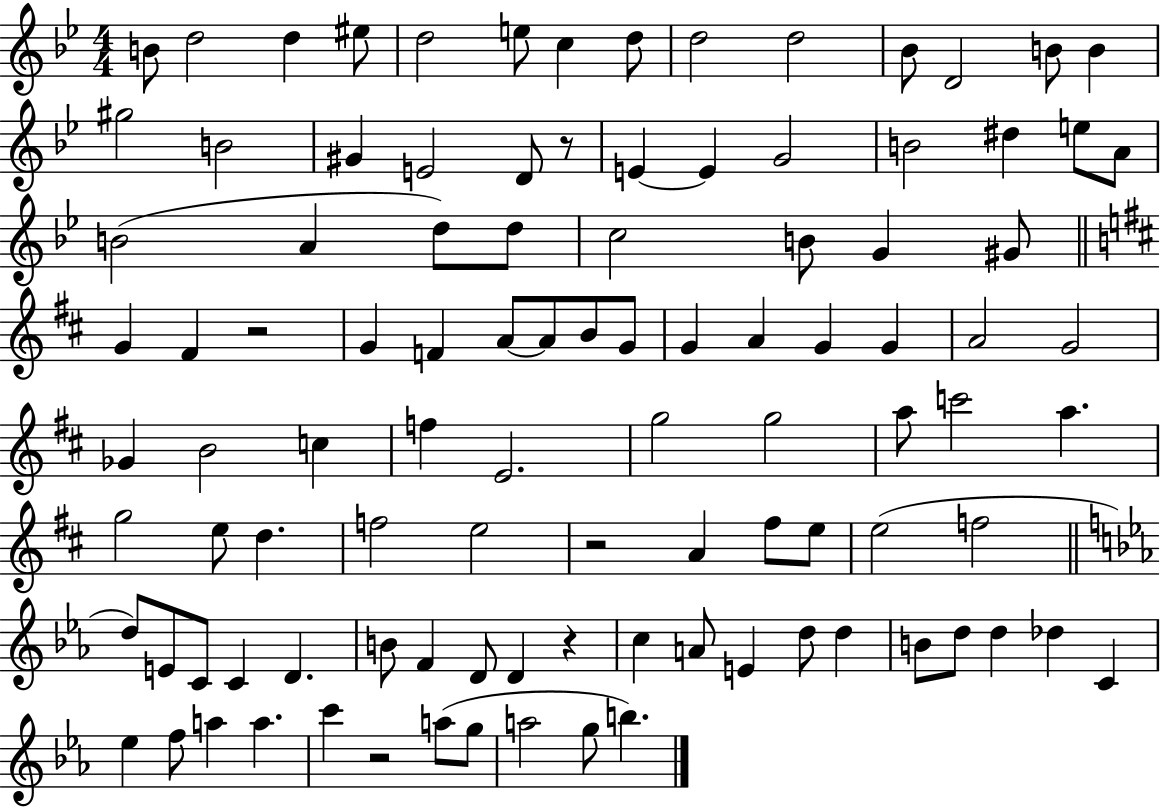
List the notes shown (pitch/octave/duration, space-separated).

B4/e D5/h D5/q E#5/e D5/h E5/e C5/q D5/e D5/h D5/h Bb4/e D4/h B4/e B4/q G#5/h B4/h G#4/q E4/h D4/e R/e E4/q E4/q G4/h B4/h D#5/q E5/e A4/e B4/h A4/q D5/e D5/e C5/h B4/e G4/q G#4/e G4/q F#4/q R/h G4/q F4/q A4/e A4/e B4/e G4/e G4/q A4/q G4/q G4/q A4/h G4/h Gb4/q B4/h C5/q F5/q E4/h. G5/h G5/h A5/e C6/h A5/q. G5/h E5/e D5/q. F5/h E5/h R/h A4/q F#5/e E5/e E5/h F5/h D5/e E4/e C4/e C4/q D4/q. B4/e F4/q D4/e D4/q R/q C5/q A4/e E4/q D5/e D5/q B4/e D5/e D5/q Db5/q C4/q Eb5/q F5/e A5/q A5/q. C6/q R/h A5/e G5/e A5/h G5/e B5/q.